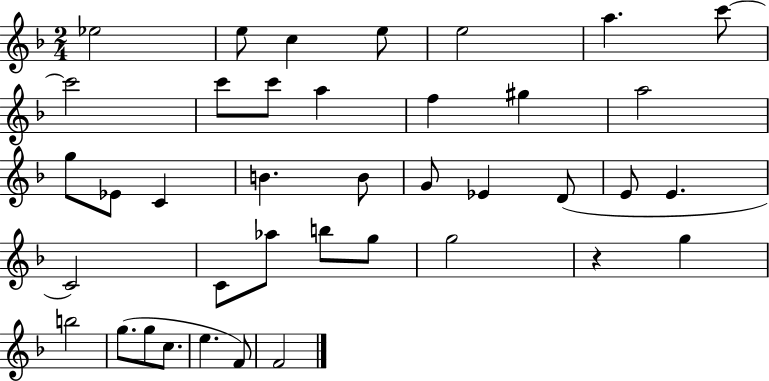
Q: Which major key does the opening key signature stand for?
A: F major